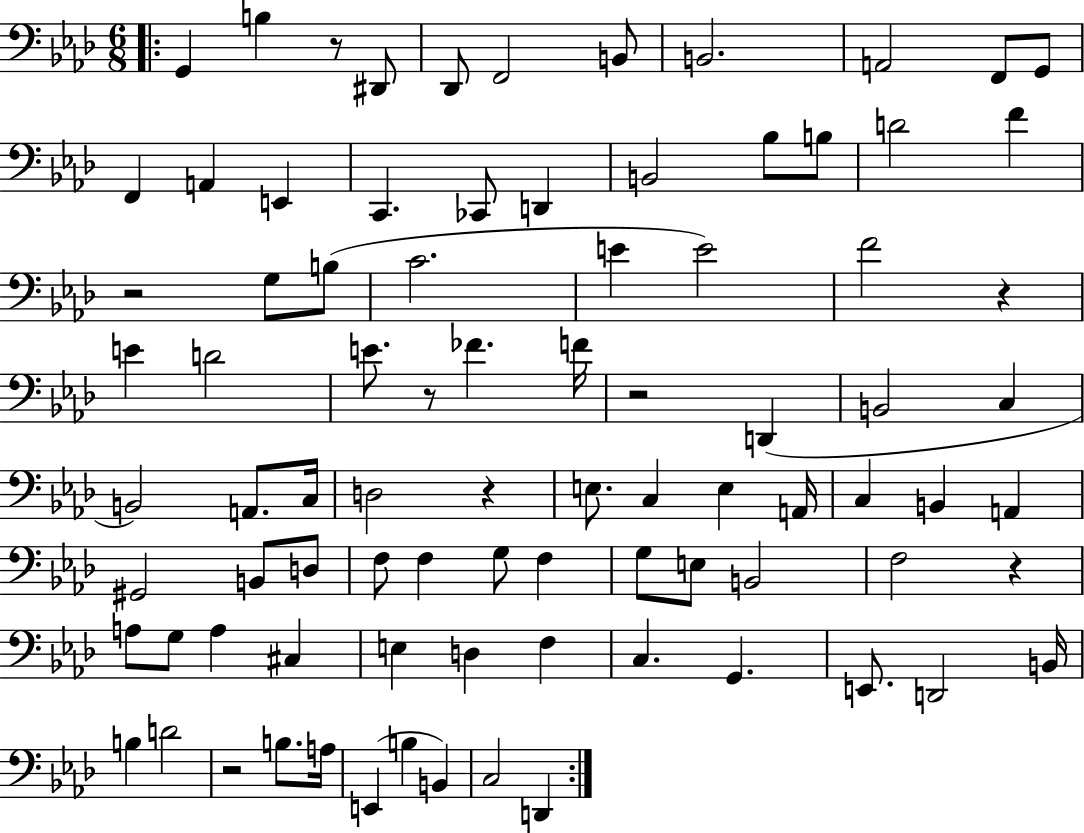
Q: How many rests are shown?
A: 8